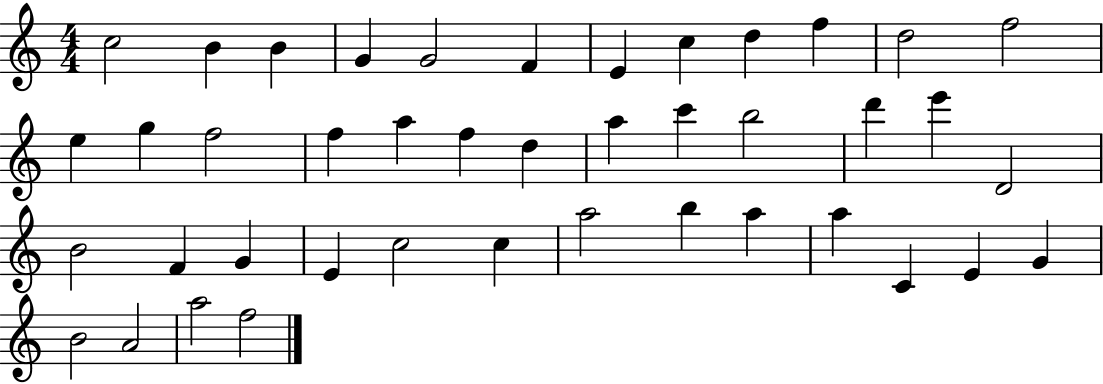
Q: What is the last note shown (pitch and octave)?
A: F5